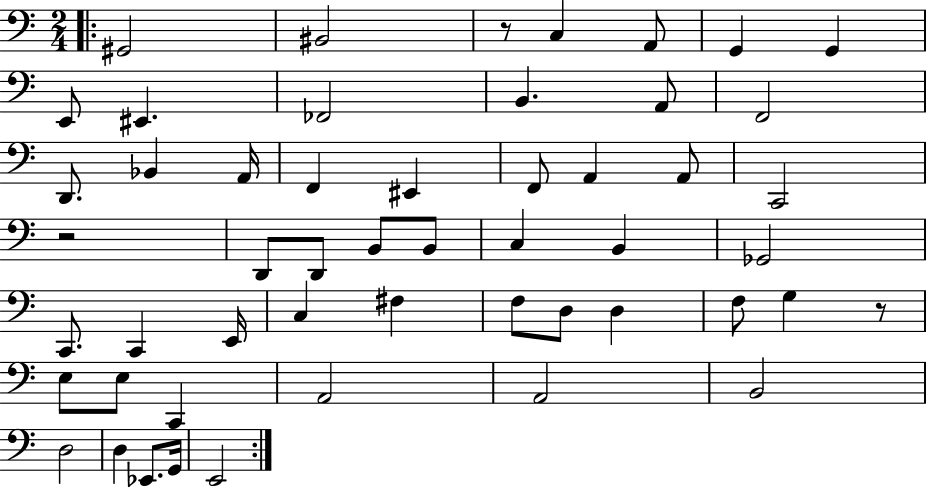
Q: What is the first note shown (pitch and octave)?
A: G#2